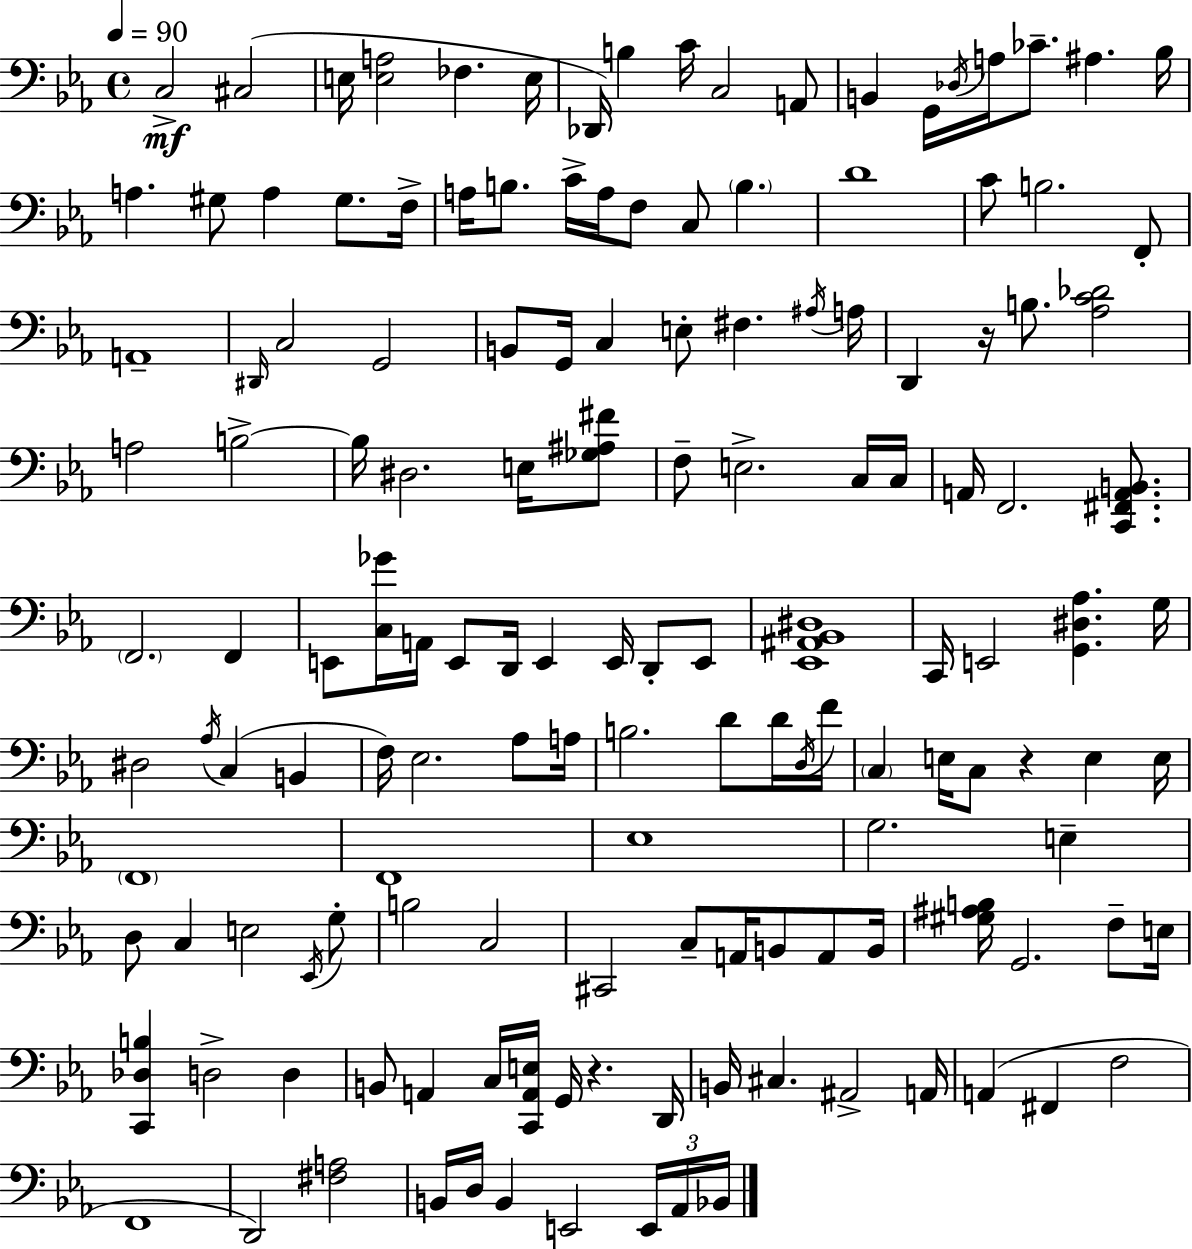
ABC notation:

X:1
T:
M:C
L:1/8
Q:1/4=90
K:Eb clef=bass
!mf!!accent!C,4 (^C,4 | =E,/2 [=E,=A,]4 _F,3 =E,/2 | _D,,/2) =B,2 C/2 C,4 =A,, | =B,,2 G,,/2 {/_D,/2} =A,/2 !tenuto!_C3/2 ^A,3 _B,/2 |
=A,3 ^G, =A,2 ^G,3/2 !accent!F,/2 | =A,/2 =B,3/2 !accent!C/2 =A,/2 F, C, =B,3 | D8 | C =B,6 .F,, |
!tenuto!=A,,8 | {^D,,/2} C,4 G,,4 | =B,, G,,/2 C,2 .=E, ^F,3 {/^A,/2} =A,/2 | D,,2 z/2 =B,3/2 [A,C_D]4 |
=A,4 !accent!=B,4- | =B,/2 ^D,6 =E,/2 [_G,^A,^F] | !tenuto!F, !accent!=E,6 C,/2 C,/2 | =A,,/2 F,,6 [C,,^F,,=A,,=B,,]3/2 |
F,,6 F,,2 | =E,, [C,_G]/2 =A,,/2 =E,, D,,/2 =E,,2 =E,,/2 .D,, =E,, | [E,,^A,,B,,^D,]8 | C,,/2 =E,,4 [G,,^D,A,]3 G,/2 |
^D,4 {/A,/2} (C,2 =B,,2 | F,/2) E,6 A, =A,/2 | =B,6 D D/2 {/D,/2} F/2 | C,2 =E,/2 C, z2 =E,2 =E,/2 |
F,,8 | F,,8 | E,8 | G,6 !tenuto!=E,2 |
D, C,2 =E,4 {/_E,,/2} .G, | =B,4 C,4 | ^C,,4 !tenuto!=C, =A,,/2 =B,, =A,, =B,,/2 | [^G,^A,=B,]/2 =G,,6 !tenuto!F, =E,/2 |
[C,,_D,=B,]2 !accent!=D,4 =D,2 | =B,, =A,,2 C,/2 [C,,=A,,=E,]/2 G,,/2 z3 D,,/2 | =B,,/2 ^C,3 !accent!^A,,4 =A,,/2 | (=A,,2 ^F,,2 =F,4 |
F,,8 | D,,4) [^F,=A,]4 | =B,,/2 D,/2 =B,,2 =E,,4 (3=E,,/2 A,,/2 _B,,/2 |]